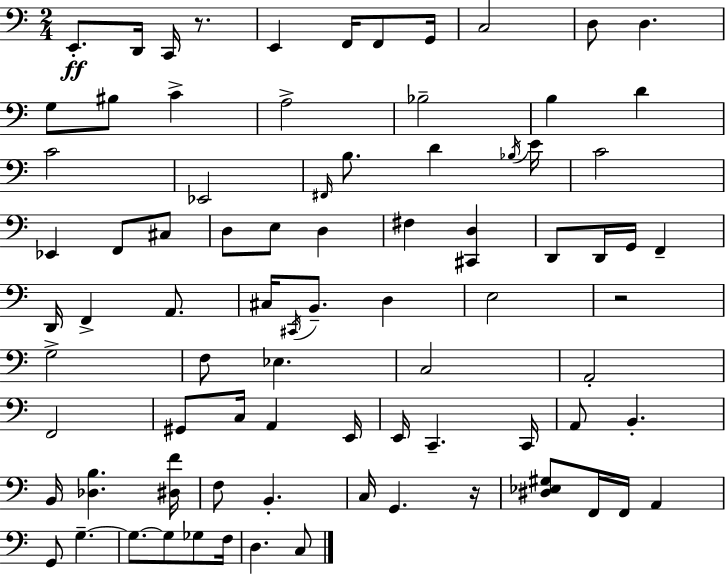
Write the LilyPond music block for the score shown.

{
  \clef bass
  \numericTimeSignature
  \time 2/4
  \key a \minor
  e,8.-.\ff d,16 c,16 r8. | e,4 f,16 f,8 g,16 | c2 | d8 d4. | \break g8 bis8 c'4-> | a2-> | bes2-- | b4 d'4 | \break c'2 | ees,2 | \grace { fis,16 } b8. d'4 \acciaccatura { bes16 } e'16 | c'2 | \break ees,4 f,8 cis8 | d8 e8 d4 | fis4 <cis, d>4 | d,8 d,16 g,16 f,4-- | \break d,16 f,4-> a,8. | cis16 \acciaccatura { cis,16 } b,8.-- d4 | e2 | r2 | \break g2-> | f8 ees4. | c2 | a,2-. | \break f,2 | gis,8 c16 a,4 e,16 | e,16 c,4.-- c,16 | a,8 b,4.-. | \break b,16 <des b>4. <dis f'>16 | f8 b,4.-. | c16 g,4. r16 | <dis ees gis>8 f,16 f,16 a,4 | \break g,8 g4.--~ | g8.~ g8 ges8 f16 | d4. c8 | \bar "|."
}